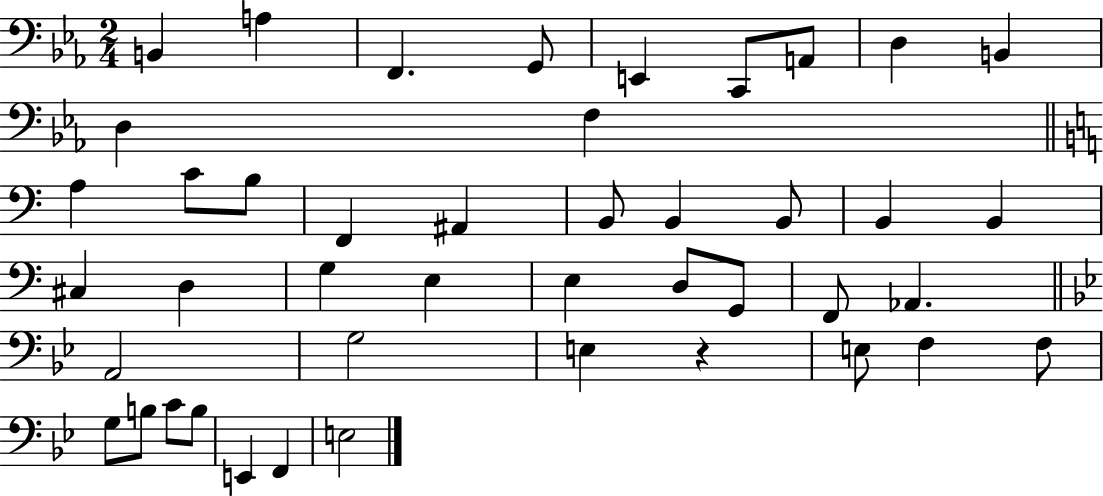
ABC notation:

X:1
T:
M:2/4
L:1/8
K:Eb clef=bass
=B,,2 =A,2 | F,,3 G,, | =E,,2 C,, =A,, | D,2 =B,,2 |
D,2 F,2 ||
K:Am clef=bass
A,2 C B, | F,,2 ^A,,2 | B,, B,,2 B,, | B,,2 B,,2 |
^C,2 D,2 | G,2 E,2 | E,2 D, G,, | F,, _A,,3 ||
K:Bb clef=bass
A,,4 | G,4 | =E,2 z2 | =E, F,2 F, |
G, =B, C =B, | =E,,2 F,,2 | =E,4 |]